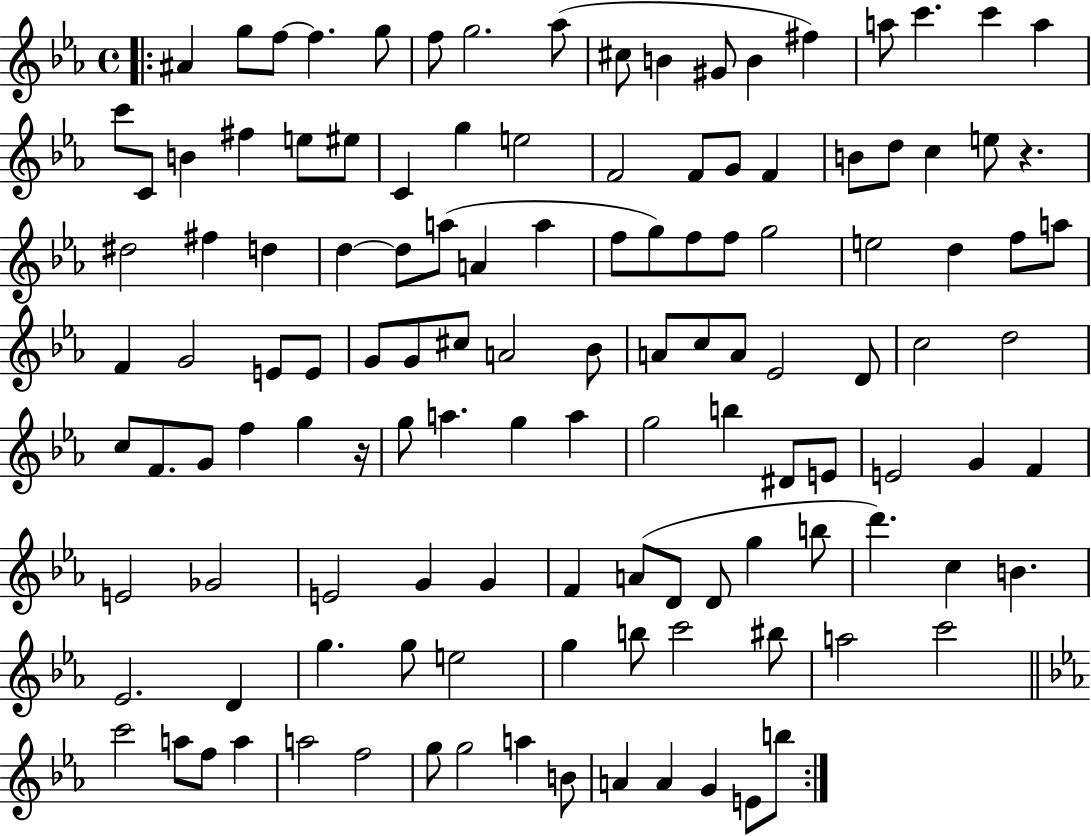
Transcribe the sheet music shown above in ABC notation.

X:1
T:
M:C
L:1/8
K:Eb
|: ^A2 g f- f3 g | f g6 (a | ^c =B2 ^G =B2 ^f2) | =a c'3 c'2 =a2 |
c' C =B2 ^f2 =e ^e | C2 g2 =e4 | F4 F G F2 | =B d c2 =e z3 |
^d4 ^f2 =d2 | d2- d (=a =A2 =a2 | f g) f f g4 | =e4 d2 f =a |
F2 G4 =E =E | G G ^c =A4 B | =A c =A E4 D | c4 d4 |
c F3/2 G f2 g2 z/2 | g =a3 g2 =a2 | g4 =b2 ^D =E | =E4 G2 F2 |
=E4 _G4 | =E4 G2 G2 | F2 (=A D D g2 =b | d'3) c2 =B3 |
E6 D2 | g3 g =e4 | g2 =b c'4 ^b | =a4 c'4 ||
K:Cm
c'4 =a f =a2 | =a4 f4 | g g4 =a2 =B | =A2 =A2 G2 =E =b :|